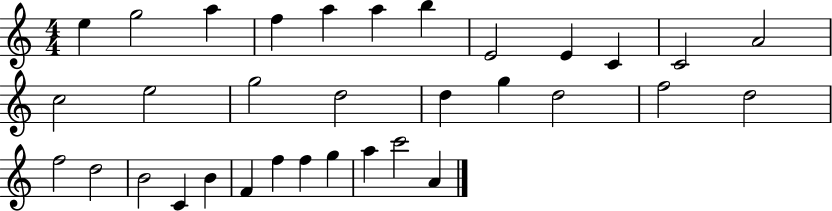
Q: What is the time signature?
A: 4/4